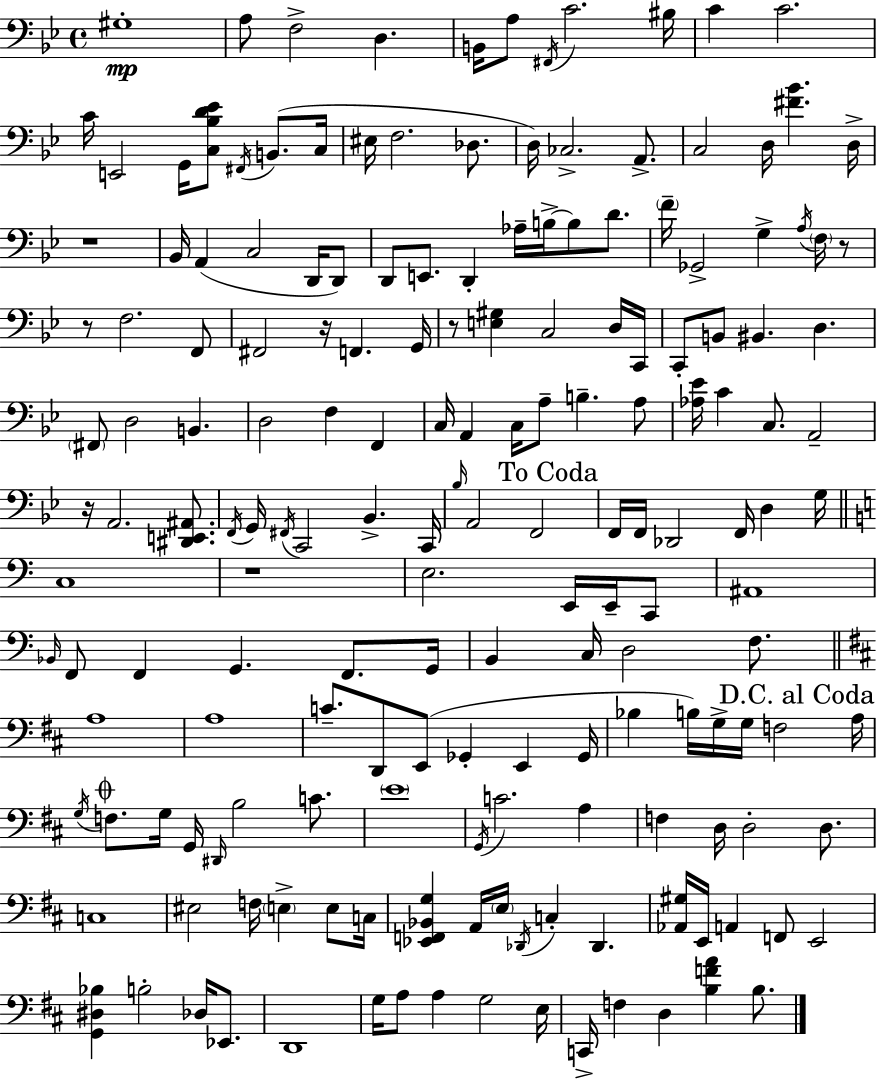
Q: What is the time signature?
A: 4/4